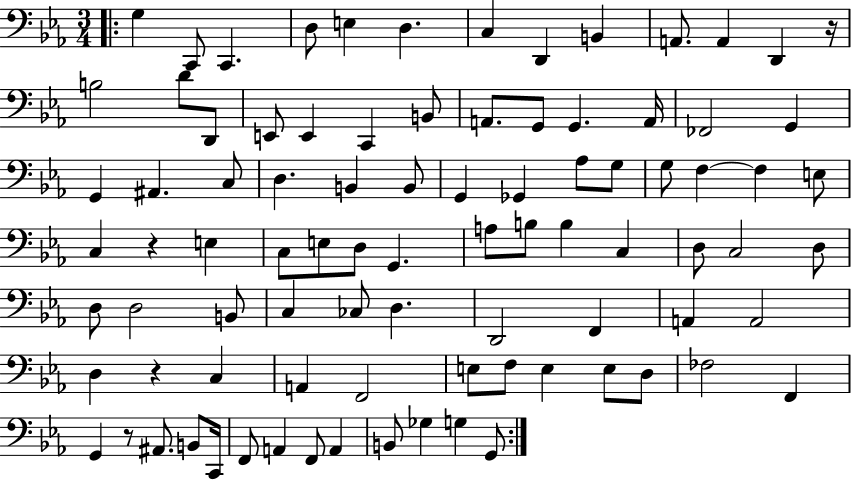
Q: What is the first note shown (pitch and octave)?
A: G3